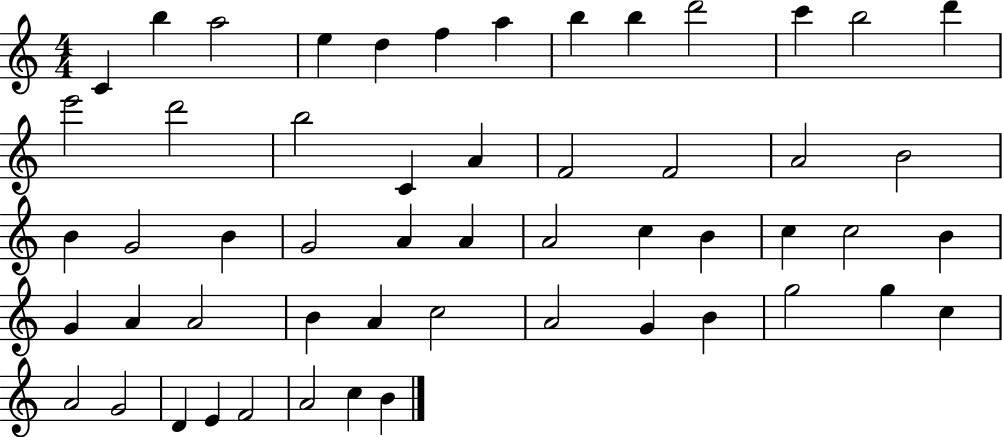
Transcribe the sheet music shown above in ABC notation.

X:1
T:
M:4/4
L:1/8
K:C
C2 b2 a4 | e2 d2 f2 a2 | b2 b2 d'4 | c'2 b4 d'2 |
e'4 d'4 | b4 C2 A2 | F4 F4 | A4 B4 |
B2 G4 B2 | G4 A2 A2 | A4 c2 B2 | c2 c4 B2 |
G2 A2 A4 | B2 A2 c4 | A4 G2 B2 | g4 g2 c2 |
A4 G4 | D2 E2 F4 | A4 c2 B2 |]